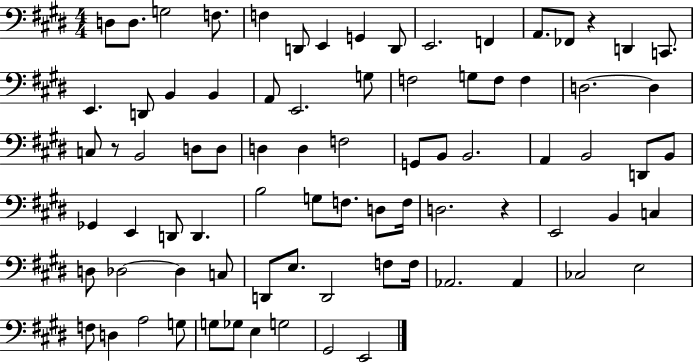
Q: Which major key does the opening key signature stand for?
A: E major